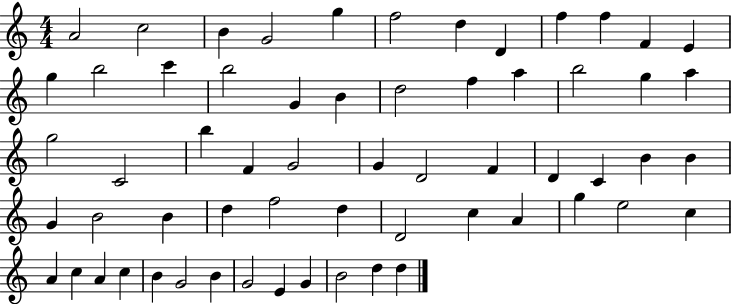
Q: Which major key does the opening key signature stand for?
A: C major